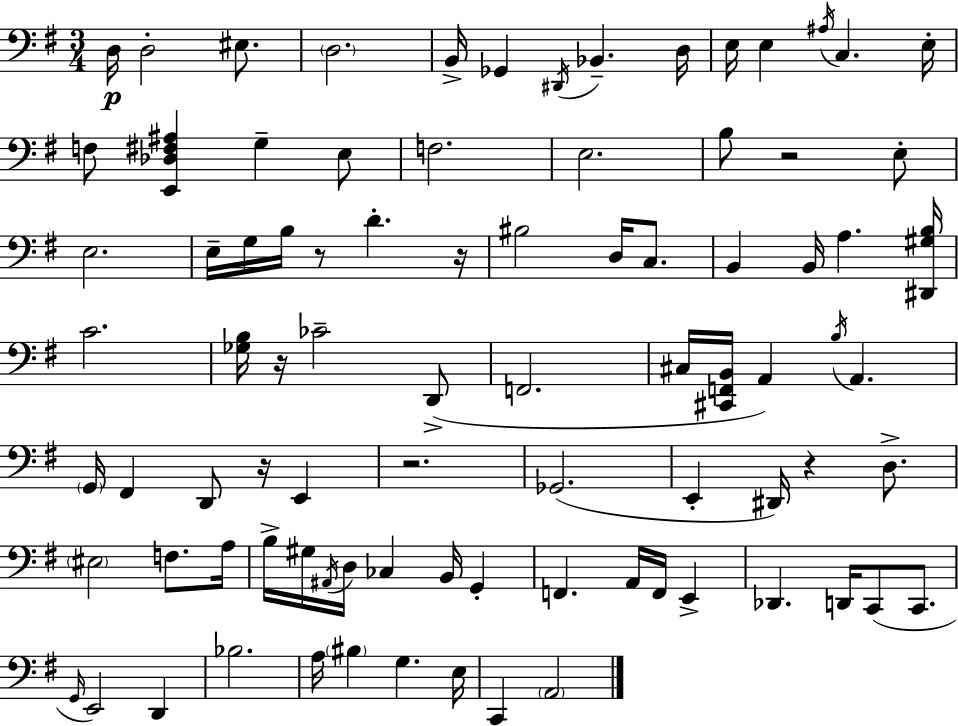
D3/s D3/h E#3/e. D3/h. B2/s Gb2/q {D#2/s} Bb2/q. D3/s E3/s E3/q {A#3/s} C3/q. E3/s F3/e [E2,Db3,F#3,A#3]/q G3/q E3/e F3/h. E3/h. B3/e R/h E3/e E3/h. E3/s G3/s B3/s R/e D4/q. R/s B#3/h D3/s C3/e. B2/q B2/s A3/q. [D#2,G#3,B3]/s C4/h. [Gb3,B3]/s R/s Cb4/h D2/e F2/h. C#3/s [C#2,F2,B2]/s A2/q {B3/s} A2/q. G2/s F#2/q D2/e R/s E2/q R/h. Gb2/h. E2/q D#2/s R/q D3/e. E#3/h F3/e. A3/s B3/s G#3/s {A#2/s} D3/s Cb3/q B2/s G2/q F2/q. A2/s F2/s E2/q Db2/q. D2/s C2/e C2/e. {G2/s} E2/h D2/q Bb3/h. A3/s B#3/q G3/q. E3/s C2/q A2/h